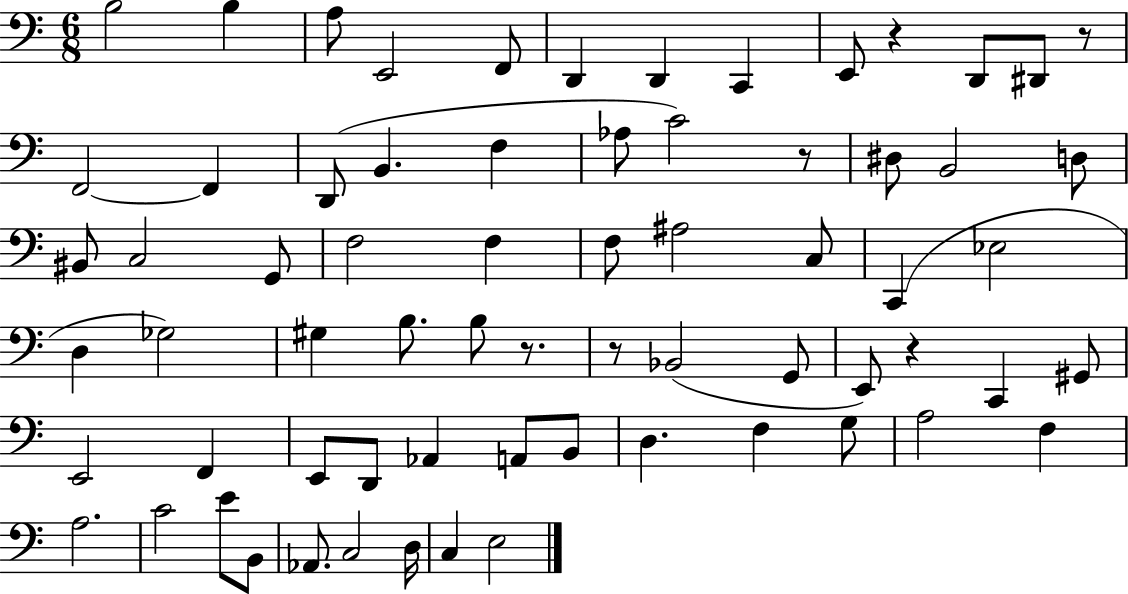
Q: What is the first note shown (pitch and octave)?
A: B3